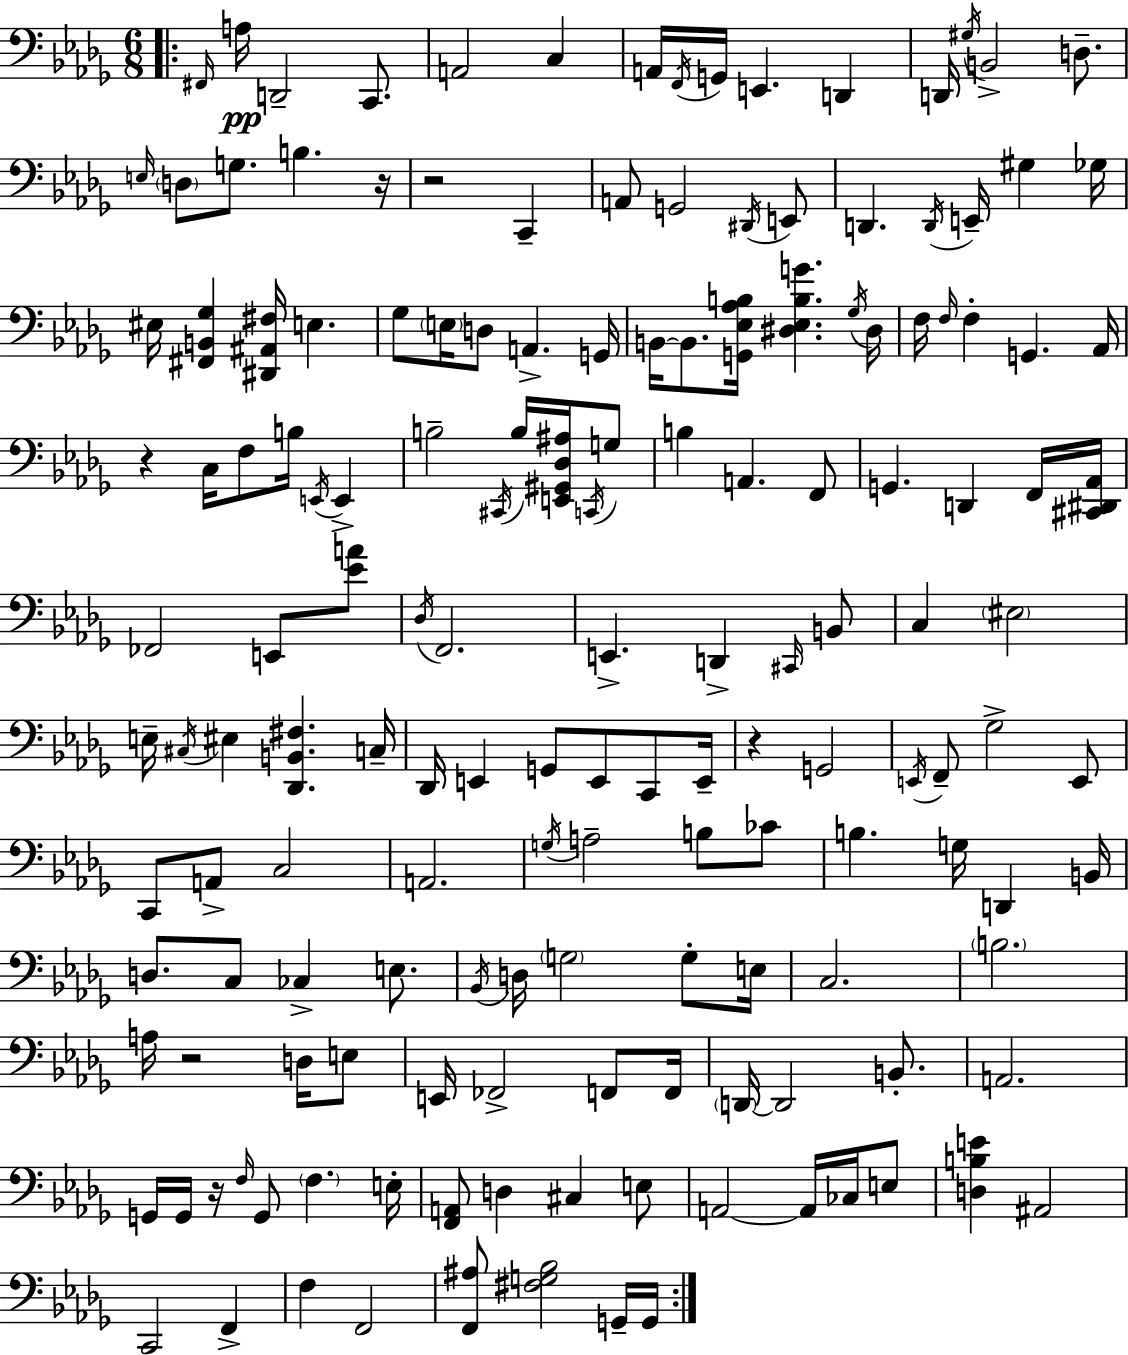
{F#2/s} A3/s D2/h C2/e. A2/h C3/q A2/s {F2/s} G2/s E2/q. D2/q D2/s {G#3/s} B2/h D3/e. {E3/s} D3/e G3/e. B3/q. R/s R/h C2/q A2/e G2/h {D#2/s} E2/e D2/q. {D2/s} E2/s G#3/q Gb3/s E#3/s [F#2,B2,Gb3]/q [D#2,A#2,F#3]/s E3/q. Gb3/e E3/s D3/e A2/q. G2/s B2/s B2/e. [G2,Eb3,Ab3,B3]/s [D#3,Eb3,B3,G4]/q. {Gb3/s} D#3/s F3/s {F3/s} F3/q G2/q. Ab2/s R/q C3/s F3/e B3/s {E2/s} E2/q B3/h {C#2/s} B3/s [E2,G#2,Db3,A#3]/s {C2/s} G3/e B3/q A2/q. F2/e G2/q. D2/q F2/s [C#2,D#2,Ab2]/s Fb2/h E2/e [Eb4,A4]/e {Db3/s} F2/h. E2/q. D2/q {C#2/s} B2/e C3/q E#3/h E3/s {C#3/s} E#3/q [Db2,B2,F#3]/q. C3/s Db2/s E2/q G2/e E2/e C2/e E2/s R/q G2/h {E2/s} F2/e Gb3/h E2/e C2/e A2/e C3/h A2/h. {G3/s} A3/h B3/e Cb4/e B3/q. G3/s D2/q B2/s D3/e. C3/e Cb3/q E3/e. {Bb2/s} D3/s G3/h G3/e E3/s C3/h. B3/h. A3/s R/h D3/s E3/e E2/s Fb2/h F2/e F2/s D2/s D2/h B2/e. A2/h. G2/s G2/s R/s {F3/s} G2/e F3/q. E3/s [F2,A2]/e D3/q C#3/q E3/e A2/h A2/s Cb3/s E3/e [D3,B3,E4]/q A#2/h C2/h F2/q F3/q F2/h [F2,A#3]/e [F#3,G3,Bb3]/h G2/s G2/s